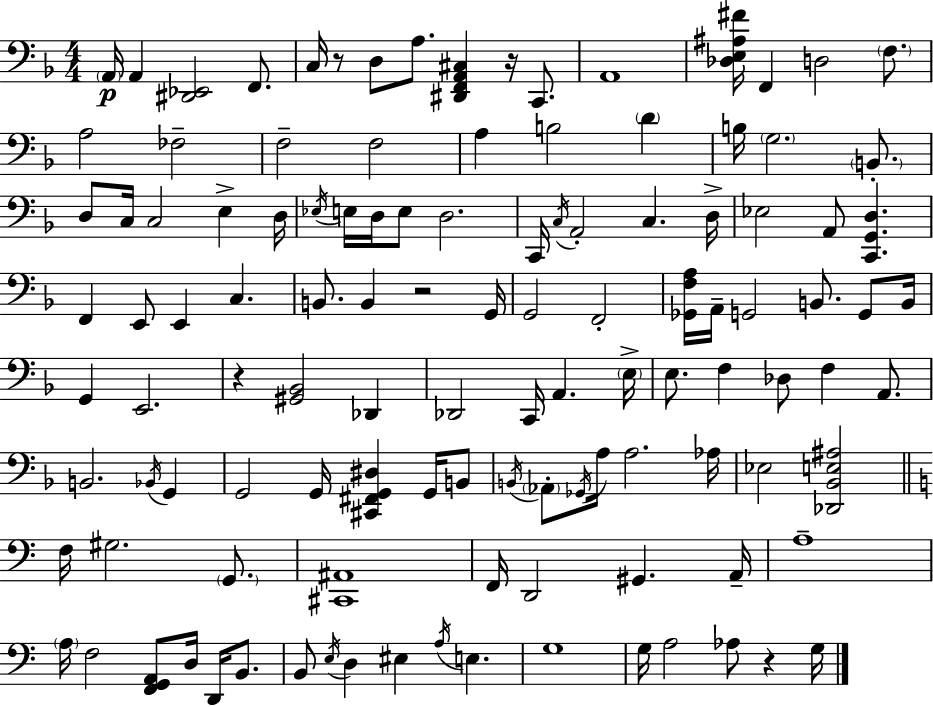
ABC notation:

X:1
T:
M:4/4
L:1/8
K:F clef=bass
!p!A,,/2 A,,2 [^D,,_E,,]4 F,,3/2 | C,/2 z D, A,3/2 [^D,,F,,A,,^C,]2 z/2 =C,,3/2 | A,,8 | [_D,E,^A,^F]/2 =F,,2 =D,4 =F,3/2 |
A,4 !tenuto!_F,4 | !tenuto!F,4 F,4 | A,2 =B,4 D2 | =B,/2 G,6 .=B,,3/2 |
D, C,/2 C,4 !accent!E,2 D,/2 | {/_E,/2} =E,/2 D,/2 =E, D,6 | C,,/2 {/C,/2} .A,,4 C,3 !accent!D,/2 | _E,4 A,, [C,,G,,D,]3 |
F,,2 E,, E,,2 C,3 | =B,,3/2 =B,,2 z4 G,,/2 | G,,4 .F,,4 | [_G,,F,A,]/2 !tenuto!A,,/2 =G,,4 =B,,3/2 =G,, =B,,/2 |
G,,2 E,,6 | z2 [^G,,B,,]4 _D,,2 | _D,,4 C,,/2 A,,3 !accent!E,/2 | E,3/2 F,2 _D, F,2 A,,3/2 |
=B,,6 {/_B,,/2} G,,2 | G,,4 G,,/2 [^C,,^F,,G,,^D,]2 G,,/2 =B,, | {/=B,,/2} ._A,, {/_G,,/2} =A,/2 =A,6 _A,/2 | _E,4 [_D,,B,,=E,^A,]4 ||
K:C clef=bass
F,/2 ^G,6 =G,,3/2 | [^C,,^A,,]8 | F,,/2 D,,4 ^G,,3 !tenuto!A,,/2 | !tenuto!A,8 |
A,/2 F,4 [F,,G,,A,,] D,/2 D,,/2 B,,3/2 | B,, {/E,/2} D,2 ^E,2 {/A,/2} =E,3 | G,8 | G,/2 A,4 _A, z2 G,/2 |]